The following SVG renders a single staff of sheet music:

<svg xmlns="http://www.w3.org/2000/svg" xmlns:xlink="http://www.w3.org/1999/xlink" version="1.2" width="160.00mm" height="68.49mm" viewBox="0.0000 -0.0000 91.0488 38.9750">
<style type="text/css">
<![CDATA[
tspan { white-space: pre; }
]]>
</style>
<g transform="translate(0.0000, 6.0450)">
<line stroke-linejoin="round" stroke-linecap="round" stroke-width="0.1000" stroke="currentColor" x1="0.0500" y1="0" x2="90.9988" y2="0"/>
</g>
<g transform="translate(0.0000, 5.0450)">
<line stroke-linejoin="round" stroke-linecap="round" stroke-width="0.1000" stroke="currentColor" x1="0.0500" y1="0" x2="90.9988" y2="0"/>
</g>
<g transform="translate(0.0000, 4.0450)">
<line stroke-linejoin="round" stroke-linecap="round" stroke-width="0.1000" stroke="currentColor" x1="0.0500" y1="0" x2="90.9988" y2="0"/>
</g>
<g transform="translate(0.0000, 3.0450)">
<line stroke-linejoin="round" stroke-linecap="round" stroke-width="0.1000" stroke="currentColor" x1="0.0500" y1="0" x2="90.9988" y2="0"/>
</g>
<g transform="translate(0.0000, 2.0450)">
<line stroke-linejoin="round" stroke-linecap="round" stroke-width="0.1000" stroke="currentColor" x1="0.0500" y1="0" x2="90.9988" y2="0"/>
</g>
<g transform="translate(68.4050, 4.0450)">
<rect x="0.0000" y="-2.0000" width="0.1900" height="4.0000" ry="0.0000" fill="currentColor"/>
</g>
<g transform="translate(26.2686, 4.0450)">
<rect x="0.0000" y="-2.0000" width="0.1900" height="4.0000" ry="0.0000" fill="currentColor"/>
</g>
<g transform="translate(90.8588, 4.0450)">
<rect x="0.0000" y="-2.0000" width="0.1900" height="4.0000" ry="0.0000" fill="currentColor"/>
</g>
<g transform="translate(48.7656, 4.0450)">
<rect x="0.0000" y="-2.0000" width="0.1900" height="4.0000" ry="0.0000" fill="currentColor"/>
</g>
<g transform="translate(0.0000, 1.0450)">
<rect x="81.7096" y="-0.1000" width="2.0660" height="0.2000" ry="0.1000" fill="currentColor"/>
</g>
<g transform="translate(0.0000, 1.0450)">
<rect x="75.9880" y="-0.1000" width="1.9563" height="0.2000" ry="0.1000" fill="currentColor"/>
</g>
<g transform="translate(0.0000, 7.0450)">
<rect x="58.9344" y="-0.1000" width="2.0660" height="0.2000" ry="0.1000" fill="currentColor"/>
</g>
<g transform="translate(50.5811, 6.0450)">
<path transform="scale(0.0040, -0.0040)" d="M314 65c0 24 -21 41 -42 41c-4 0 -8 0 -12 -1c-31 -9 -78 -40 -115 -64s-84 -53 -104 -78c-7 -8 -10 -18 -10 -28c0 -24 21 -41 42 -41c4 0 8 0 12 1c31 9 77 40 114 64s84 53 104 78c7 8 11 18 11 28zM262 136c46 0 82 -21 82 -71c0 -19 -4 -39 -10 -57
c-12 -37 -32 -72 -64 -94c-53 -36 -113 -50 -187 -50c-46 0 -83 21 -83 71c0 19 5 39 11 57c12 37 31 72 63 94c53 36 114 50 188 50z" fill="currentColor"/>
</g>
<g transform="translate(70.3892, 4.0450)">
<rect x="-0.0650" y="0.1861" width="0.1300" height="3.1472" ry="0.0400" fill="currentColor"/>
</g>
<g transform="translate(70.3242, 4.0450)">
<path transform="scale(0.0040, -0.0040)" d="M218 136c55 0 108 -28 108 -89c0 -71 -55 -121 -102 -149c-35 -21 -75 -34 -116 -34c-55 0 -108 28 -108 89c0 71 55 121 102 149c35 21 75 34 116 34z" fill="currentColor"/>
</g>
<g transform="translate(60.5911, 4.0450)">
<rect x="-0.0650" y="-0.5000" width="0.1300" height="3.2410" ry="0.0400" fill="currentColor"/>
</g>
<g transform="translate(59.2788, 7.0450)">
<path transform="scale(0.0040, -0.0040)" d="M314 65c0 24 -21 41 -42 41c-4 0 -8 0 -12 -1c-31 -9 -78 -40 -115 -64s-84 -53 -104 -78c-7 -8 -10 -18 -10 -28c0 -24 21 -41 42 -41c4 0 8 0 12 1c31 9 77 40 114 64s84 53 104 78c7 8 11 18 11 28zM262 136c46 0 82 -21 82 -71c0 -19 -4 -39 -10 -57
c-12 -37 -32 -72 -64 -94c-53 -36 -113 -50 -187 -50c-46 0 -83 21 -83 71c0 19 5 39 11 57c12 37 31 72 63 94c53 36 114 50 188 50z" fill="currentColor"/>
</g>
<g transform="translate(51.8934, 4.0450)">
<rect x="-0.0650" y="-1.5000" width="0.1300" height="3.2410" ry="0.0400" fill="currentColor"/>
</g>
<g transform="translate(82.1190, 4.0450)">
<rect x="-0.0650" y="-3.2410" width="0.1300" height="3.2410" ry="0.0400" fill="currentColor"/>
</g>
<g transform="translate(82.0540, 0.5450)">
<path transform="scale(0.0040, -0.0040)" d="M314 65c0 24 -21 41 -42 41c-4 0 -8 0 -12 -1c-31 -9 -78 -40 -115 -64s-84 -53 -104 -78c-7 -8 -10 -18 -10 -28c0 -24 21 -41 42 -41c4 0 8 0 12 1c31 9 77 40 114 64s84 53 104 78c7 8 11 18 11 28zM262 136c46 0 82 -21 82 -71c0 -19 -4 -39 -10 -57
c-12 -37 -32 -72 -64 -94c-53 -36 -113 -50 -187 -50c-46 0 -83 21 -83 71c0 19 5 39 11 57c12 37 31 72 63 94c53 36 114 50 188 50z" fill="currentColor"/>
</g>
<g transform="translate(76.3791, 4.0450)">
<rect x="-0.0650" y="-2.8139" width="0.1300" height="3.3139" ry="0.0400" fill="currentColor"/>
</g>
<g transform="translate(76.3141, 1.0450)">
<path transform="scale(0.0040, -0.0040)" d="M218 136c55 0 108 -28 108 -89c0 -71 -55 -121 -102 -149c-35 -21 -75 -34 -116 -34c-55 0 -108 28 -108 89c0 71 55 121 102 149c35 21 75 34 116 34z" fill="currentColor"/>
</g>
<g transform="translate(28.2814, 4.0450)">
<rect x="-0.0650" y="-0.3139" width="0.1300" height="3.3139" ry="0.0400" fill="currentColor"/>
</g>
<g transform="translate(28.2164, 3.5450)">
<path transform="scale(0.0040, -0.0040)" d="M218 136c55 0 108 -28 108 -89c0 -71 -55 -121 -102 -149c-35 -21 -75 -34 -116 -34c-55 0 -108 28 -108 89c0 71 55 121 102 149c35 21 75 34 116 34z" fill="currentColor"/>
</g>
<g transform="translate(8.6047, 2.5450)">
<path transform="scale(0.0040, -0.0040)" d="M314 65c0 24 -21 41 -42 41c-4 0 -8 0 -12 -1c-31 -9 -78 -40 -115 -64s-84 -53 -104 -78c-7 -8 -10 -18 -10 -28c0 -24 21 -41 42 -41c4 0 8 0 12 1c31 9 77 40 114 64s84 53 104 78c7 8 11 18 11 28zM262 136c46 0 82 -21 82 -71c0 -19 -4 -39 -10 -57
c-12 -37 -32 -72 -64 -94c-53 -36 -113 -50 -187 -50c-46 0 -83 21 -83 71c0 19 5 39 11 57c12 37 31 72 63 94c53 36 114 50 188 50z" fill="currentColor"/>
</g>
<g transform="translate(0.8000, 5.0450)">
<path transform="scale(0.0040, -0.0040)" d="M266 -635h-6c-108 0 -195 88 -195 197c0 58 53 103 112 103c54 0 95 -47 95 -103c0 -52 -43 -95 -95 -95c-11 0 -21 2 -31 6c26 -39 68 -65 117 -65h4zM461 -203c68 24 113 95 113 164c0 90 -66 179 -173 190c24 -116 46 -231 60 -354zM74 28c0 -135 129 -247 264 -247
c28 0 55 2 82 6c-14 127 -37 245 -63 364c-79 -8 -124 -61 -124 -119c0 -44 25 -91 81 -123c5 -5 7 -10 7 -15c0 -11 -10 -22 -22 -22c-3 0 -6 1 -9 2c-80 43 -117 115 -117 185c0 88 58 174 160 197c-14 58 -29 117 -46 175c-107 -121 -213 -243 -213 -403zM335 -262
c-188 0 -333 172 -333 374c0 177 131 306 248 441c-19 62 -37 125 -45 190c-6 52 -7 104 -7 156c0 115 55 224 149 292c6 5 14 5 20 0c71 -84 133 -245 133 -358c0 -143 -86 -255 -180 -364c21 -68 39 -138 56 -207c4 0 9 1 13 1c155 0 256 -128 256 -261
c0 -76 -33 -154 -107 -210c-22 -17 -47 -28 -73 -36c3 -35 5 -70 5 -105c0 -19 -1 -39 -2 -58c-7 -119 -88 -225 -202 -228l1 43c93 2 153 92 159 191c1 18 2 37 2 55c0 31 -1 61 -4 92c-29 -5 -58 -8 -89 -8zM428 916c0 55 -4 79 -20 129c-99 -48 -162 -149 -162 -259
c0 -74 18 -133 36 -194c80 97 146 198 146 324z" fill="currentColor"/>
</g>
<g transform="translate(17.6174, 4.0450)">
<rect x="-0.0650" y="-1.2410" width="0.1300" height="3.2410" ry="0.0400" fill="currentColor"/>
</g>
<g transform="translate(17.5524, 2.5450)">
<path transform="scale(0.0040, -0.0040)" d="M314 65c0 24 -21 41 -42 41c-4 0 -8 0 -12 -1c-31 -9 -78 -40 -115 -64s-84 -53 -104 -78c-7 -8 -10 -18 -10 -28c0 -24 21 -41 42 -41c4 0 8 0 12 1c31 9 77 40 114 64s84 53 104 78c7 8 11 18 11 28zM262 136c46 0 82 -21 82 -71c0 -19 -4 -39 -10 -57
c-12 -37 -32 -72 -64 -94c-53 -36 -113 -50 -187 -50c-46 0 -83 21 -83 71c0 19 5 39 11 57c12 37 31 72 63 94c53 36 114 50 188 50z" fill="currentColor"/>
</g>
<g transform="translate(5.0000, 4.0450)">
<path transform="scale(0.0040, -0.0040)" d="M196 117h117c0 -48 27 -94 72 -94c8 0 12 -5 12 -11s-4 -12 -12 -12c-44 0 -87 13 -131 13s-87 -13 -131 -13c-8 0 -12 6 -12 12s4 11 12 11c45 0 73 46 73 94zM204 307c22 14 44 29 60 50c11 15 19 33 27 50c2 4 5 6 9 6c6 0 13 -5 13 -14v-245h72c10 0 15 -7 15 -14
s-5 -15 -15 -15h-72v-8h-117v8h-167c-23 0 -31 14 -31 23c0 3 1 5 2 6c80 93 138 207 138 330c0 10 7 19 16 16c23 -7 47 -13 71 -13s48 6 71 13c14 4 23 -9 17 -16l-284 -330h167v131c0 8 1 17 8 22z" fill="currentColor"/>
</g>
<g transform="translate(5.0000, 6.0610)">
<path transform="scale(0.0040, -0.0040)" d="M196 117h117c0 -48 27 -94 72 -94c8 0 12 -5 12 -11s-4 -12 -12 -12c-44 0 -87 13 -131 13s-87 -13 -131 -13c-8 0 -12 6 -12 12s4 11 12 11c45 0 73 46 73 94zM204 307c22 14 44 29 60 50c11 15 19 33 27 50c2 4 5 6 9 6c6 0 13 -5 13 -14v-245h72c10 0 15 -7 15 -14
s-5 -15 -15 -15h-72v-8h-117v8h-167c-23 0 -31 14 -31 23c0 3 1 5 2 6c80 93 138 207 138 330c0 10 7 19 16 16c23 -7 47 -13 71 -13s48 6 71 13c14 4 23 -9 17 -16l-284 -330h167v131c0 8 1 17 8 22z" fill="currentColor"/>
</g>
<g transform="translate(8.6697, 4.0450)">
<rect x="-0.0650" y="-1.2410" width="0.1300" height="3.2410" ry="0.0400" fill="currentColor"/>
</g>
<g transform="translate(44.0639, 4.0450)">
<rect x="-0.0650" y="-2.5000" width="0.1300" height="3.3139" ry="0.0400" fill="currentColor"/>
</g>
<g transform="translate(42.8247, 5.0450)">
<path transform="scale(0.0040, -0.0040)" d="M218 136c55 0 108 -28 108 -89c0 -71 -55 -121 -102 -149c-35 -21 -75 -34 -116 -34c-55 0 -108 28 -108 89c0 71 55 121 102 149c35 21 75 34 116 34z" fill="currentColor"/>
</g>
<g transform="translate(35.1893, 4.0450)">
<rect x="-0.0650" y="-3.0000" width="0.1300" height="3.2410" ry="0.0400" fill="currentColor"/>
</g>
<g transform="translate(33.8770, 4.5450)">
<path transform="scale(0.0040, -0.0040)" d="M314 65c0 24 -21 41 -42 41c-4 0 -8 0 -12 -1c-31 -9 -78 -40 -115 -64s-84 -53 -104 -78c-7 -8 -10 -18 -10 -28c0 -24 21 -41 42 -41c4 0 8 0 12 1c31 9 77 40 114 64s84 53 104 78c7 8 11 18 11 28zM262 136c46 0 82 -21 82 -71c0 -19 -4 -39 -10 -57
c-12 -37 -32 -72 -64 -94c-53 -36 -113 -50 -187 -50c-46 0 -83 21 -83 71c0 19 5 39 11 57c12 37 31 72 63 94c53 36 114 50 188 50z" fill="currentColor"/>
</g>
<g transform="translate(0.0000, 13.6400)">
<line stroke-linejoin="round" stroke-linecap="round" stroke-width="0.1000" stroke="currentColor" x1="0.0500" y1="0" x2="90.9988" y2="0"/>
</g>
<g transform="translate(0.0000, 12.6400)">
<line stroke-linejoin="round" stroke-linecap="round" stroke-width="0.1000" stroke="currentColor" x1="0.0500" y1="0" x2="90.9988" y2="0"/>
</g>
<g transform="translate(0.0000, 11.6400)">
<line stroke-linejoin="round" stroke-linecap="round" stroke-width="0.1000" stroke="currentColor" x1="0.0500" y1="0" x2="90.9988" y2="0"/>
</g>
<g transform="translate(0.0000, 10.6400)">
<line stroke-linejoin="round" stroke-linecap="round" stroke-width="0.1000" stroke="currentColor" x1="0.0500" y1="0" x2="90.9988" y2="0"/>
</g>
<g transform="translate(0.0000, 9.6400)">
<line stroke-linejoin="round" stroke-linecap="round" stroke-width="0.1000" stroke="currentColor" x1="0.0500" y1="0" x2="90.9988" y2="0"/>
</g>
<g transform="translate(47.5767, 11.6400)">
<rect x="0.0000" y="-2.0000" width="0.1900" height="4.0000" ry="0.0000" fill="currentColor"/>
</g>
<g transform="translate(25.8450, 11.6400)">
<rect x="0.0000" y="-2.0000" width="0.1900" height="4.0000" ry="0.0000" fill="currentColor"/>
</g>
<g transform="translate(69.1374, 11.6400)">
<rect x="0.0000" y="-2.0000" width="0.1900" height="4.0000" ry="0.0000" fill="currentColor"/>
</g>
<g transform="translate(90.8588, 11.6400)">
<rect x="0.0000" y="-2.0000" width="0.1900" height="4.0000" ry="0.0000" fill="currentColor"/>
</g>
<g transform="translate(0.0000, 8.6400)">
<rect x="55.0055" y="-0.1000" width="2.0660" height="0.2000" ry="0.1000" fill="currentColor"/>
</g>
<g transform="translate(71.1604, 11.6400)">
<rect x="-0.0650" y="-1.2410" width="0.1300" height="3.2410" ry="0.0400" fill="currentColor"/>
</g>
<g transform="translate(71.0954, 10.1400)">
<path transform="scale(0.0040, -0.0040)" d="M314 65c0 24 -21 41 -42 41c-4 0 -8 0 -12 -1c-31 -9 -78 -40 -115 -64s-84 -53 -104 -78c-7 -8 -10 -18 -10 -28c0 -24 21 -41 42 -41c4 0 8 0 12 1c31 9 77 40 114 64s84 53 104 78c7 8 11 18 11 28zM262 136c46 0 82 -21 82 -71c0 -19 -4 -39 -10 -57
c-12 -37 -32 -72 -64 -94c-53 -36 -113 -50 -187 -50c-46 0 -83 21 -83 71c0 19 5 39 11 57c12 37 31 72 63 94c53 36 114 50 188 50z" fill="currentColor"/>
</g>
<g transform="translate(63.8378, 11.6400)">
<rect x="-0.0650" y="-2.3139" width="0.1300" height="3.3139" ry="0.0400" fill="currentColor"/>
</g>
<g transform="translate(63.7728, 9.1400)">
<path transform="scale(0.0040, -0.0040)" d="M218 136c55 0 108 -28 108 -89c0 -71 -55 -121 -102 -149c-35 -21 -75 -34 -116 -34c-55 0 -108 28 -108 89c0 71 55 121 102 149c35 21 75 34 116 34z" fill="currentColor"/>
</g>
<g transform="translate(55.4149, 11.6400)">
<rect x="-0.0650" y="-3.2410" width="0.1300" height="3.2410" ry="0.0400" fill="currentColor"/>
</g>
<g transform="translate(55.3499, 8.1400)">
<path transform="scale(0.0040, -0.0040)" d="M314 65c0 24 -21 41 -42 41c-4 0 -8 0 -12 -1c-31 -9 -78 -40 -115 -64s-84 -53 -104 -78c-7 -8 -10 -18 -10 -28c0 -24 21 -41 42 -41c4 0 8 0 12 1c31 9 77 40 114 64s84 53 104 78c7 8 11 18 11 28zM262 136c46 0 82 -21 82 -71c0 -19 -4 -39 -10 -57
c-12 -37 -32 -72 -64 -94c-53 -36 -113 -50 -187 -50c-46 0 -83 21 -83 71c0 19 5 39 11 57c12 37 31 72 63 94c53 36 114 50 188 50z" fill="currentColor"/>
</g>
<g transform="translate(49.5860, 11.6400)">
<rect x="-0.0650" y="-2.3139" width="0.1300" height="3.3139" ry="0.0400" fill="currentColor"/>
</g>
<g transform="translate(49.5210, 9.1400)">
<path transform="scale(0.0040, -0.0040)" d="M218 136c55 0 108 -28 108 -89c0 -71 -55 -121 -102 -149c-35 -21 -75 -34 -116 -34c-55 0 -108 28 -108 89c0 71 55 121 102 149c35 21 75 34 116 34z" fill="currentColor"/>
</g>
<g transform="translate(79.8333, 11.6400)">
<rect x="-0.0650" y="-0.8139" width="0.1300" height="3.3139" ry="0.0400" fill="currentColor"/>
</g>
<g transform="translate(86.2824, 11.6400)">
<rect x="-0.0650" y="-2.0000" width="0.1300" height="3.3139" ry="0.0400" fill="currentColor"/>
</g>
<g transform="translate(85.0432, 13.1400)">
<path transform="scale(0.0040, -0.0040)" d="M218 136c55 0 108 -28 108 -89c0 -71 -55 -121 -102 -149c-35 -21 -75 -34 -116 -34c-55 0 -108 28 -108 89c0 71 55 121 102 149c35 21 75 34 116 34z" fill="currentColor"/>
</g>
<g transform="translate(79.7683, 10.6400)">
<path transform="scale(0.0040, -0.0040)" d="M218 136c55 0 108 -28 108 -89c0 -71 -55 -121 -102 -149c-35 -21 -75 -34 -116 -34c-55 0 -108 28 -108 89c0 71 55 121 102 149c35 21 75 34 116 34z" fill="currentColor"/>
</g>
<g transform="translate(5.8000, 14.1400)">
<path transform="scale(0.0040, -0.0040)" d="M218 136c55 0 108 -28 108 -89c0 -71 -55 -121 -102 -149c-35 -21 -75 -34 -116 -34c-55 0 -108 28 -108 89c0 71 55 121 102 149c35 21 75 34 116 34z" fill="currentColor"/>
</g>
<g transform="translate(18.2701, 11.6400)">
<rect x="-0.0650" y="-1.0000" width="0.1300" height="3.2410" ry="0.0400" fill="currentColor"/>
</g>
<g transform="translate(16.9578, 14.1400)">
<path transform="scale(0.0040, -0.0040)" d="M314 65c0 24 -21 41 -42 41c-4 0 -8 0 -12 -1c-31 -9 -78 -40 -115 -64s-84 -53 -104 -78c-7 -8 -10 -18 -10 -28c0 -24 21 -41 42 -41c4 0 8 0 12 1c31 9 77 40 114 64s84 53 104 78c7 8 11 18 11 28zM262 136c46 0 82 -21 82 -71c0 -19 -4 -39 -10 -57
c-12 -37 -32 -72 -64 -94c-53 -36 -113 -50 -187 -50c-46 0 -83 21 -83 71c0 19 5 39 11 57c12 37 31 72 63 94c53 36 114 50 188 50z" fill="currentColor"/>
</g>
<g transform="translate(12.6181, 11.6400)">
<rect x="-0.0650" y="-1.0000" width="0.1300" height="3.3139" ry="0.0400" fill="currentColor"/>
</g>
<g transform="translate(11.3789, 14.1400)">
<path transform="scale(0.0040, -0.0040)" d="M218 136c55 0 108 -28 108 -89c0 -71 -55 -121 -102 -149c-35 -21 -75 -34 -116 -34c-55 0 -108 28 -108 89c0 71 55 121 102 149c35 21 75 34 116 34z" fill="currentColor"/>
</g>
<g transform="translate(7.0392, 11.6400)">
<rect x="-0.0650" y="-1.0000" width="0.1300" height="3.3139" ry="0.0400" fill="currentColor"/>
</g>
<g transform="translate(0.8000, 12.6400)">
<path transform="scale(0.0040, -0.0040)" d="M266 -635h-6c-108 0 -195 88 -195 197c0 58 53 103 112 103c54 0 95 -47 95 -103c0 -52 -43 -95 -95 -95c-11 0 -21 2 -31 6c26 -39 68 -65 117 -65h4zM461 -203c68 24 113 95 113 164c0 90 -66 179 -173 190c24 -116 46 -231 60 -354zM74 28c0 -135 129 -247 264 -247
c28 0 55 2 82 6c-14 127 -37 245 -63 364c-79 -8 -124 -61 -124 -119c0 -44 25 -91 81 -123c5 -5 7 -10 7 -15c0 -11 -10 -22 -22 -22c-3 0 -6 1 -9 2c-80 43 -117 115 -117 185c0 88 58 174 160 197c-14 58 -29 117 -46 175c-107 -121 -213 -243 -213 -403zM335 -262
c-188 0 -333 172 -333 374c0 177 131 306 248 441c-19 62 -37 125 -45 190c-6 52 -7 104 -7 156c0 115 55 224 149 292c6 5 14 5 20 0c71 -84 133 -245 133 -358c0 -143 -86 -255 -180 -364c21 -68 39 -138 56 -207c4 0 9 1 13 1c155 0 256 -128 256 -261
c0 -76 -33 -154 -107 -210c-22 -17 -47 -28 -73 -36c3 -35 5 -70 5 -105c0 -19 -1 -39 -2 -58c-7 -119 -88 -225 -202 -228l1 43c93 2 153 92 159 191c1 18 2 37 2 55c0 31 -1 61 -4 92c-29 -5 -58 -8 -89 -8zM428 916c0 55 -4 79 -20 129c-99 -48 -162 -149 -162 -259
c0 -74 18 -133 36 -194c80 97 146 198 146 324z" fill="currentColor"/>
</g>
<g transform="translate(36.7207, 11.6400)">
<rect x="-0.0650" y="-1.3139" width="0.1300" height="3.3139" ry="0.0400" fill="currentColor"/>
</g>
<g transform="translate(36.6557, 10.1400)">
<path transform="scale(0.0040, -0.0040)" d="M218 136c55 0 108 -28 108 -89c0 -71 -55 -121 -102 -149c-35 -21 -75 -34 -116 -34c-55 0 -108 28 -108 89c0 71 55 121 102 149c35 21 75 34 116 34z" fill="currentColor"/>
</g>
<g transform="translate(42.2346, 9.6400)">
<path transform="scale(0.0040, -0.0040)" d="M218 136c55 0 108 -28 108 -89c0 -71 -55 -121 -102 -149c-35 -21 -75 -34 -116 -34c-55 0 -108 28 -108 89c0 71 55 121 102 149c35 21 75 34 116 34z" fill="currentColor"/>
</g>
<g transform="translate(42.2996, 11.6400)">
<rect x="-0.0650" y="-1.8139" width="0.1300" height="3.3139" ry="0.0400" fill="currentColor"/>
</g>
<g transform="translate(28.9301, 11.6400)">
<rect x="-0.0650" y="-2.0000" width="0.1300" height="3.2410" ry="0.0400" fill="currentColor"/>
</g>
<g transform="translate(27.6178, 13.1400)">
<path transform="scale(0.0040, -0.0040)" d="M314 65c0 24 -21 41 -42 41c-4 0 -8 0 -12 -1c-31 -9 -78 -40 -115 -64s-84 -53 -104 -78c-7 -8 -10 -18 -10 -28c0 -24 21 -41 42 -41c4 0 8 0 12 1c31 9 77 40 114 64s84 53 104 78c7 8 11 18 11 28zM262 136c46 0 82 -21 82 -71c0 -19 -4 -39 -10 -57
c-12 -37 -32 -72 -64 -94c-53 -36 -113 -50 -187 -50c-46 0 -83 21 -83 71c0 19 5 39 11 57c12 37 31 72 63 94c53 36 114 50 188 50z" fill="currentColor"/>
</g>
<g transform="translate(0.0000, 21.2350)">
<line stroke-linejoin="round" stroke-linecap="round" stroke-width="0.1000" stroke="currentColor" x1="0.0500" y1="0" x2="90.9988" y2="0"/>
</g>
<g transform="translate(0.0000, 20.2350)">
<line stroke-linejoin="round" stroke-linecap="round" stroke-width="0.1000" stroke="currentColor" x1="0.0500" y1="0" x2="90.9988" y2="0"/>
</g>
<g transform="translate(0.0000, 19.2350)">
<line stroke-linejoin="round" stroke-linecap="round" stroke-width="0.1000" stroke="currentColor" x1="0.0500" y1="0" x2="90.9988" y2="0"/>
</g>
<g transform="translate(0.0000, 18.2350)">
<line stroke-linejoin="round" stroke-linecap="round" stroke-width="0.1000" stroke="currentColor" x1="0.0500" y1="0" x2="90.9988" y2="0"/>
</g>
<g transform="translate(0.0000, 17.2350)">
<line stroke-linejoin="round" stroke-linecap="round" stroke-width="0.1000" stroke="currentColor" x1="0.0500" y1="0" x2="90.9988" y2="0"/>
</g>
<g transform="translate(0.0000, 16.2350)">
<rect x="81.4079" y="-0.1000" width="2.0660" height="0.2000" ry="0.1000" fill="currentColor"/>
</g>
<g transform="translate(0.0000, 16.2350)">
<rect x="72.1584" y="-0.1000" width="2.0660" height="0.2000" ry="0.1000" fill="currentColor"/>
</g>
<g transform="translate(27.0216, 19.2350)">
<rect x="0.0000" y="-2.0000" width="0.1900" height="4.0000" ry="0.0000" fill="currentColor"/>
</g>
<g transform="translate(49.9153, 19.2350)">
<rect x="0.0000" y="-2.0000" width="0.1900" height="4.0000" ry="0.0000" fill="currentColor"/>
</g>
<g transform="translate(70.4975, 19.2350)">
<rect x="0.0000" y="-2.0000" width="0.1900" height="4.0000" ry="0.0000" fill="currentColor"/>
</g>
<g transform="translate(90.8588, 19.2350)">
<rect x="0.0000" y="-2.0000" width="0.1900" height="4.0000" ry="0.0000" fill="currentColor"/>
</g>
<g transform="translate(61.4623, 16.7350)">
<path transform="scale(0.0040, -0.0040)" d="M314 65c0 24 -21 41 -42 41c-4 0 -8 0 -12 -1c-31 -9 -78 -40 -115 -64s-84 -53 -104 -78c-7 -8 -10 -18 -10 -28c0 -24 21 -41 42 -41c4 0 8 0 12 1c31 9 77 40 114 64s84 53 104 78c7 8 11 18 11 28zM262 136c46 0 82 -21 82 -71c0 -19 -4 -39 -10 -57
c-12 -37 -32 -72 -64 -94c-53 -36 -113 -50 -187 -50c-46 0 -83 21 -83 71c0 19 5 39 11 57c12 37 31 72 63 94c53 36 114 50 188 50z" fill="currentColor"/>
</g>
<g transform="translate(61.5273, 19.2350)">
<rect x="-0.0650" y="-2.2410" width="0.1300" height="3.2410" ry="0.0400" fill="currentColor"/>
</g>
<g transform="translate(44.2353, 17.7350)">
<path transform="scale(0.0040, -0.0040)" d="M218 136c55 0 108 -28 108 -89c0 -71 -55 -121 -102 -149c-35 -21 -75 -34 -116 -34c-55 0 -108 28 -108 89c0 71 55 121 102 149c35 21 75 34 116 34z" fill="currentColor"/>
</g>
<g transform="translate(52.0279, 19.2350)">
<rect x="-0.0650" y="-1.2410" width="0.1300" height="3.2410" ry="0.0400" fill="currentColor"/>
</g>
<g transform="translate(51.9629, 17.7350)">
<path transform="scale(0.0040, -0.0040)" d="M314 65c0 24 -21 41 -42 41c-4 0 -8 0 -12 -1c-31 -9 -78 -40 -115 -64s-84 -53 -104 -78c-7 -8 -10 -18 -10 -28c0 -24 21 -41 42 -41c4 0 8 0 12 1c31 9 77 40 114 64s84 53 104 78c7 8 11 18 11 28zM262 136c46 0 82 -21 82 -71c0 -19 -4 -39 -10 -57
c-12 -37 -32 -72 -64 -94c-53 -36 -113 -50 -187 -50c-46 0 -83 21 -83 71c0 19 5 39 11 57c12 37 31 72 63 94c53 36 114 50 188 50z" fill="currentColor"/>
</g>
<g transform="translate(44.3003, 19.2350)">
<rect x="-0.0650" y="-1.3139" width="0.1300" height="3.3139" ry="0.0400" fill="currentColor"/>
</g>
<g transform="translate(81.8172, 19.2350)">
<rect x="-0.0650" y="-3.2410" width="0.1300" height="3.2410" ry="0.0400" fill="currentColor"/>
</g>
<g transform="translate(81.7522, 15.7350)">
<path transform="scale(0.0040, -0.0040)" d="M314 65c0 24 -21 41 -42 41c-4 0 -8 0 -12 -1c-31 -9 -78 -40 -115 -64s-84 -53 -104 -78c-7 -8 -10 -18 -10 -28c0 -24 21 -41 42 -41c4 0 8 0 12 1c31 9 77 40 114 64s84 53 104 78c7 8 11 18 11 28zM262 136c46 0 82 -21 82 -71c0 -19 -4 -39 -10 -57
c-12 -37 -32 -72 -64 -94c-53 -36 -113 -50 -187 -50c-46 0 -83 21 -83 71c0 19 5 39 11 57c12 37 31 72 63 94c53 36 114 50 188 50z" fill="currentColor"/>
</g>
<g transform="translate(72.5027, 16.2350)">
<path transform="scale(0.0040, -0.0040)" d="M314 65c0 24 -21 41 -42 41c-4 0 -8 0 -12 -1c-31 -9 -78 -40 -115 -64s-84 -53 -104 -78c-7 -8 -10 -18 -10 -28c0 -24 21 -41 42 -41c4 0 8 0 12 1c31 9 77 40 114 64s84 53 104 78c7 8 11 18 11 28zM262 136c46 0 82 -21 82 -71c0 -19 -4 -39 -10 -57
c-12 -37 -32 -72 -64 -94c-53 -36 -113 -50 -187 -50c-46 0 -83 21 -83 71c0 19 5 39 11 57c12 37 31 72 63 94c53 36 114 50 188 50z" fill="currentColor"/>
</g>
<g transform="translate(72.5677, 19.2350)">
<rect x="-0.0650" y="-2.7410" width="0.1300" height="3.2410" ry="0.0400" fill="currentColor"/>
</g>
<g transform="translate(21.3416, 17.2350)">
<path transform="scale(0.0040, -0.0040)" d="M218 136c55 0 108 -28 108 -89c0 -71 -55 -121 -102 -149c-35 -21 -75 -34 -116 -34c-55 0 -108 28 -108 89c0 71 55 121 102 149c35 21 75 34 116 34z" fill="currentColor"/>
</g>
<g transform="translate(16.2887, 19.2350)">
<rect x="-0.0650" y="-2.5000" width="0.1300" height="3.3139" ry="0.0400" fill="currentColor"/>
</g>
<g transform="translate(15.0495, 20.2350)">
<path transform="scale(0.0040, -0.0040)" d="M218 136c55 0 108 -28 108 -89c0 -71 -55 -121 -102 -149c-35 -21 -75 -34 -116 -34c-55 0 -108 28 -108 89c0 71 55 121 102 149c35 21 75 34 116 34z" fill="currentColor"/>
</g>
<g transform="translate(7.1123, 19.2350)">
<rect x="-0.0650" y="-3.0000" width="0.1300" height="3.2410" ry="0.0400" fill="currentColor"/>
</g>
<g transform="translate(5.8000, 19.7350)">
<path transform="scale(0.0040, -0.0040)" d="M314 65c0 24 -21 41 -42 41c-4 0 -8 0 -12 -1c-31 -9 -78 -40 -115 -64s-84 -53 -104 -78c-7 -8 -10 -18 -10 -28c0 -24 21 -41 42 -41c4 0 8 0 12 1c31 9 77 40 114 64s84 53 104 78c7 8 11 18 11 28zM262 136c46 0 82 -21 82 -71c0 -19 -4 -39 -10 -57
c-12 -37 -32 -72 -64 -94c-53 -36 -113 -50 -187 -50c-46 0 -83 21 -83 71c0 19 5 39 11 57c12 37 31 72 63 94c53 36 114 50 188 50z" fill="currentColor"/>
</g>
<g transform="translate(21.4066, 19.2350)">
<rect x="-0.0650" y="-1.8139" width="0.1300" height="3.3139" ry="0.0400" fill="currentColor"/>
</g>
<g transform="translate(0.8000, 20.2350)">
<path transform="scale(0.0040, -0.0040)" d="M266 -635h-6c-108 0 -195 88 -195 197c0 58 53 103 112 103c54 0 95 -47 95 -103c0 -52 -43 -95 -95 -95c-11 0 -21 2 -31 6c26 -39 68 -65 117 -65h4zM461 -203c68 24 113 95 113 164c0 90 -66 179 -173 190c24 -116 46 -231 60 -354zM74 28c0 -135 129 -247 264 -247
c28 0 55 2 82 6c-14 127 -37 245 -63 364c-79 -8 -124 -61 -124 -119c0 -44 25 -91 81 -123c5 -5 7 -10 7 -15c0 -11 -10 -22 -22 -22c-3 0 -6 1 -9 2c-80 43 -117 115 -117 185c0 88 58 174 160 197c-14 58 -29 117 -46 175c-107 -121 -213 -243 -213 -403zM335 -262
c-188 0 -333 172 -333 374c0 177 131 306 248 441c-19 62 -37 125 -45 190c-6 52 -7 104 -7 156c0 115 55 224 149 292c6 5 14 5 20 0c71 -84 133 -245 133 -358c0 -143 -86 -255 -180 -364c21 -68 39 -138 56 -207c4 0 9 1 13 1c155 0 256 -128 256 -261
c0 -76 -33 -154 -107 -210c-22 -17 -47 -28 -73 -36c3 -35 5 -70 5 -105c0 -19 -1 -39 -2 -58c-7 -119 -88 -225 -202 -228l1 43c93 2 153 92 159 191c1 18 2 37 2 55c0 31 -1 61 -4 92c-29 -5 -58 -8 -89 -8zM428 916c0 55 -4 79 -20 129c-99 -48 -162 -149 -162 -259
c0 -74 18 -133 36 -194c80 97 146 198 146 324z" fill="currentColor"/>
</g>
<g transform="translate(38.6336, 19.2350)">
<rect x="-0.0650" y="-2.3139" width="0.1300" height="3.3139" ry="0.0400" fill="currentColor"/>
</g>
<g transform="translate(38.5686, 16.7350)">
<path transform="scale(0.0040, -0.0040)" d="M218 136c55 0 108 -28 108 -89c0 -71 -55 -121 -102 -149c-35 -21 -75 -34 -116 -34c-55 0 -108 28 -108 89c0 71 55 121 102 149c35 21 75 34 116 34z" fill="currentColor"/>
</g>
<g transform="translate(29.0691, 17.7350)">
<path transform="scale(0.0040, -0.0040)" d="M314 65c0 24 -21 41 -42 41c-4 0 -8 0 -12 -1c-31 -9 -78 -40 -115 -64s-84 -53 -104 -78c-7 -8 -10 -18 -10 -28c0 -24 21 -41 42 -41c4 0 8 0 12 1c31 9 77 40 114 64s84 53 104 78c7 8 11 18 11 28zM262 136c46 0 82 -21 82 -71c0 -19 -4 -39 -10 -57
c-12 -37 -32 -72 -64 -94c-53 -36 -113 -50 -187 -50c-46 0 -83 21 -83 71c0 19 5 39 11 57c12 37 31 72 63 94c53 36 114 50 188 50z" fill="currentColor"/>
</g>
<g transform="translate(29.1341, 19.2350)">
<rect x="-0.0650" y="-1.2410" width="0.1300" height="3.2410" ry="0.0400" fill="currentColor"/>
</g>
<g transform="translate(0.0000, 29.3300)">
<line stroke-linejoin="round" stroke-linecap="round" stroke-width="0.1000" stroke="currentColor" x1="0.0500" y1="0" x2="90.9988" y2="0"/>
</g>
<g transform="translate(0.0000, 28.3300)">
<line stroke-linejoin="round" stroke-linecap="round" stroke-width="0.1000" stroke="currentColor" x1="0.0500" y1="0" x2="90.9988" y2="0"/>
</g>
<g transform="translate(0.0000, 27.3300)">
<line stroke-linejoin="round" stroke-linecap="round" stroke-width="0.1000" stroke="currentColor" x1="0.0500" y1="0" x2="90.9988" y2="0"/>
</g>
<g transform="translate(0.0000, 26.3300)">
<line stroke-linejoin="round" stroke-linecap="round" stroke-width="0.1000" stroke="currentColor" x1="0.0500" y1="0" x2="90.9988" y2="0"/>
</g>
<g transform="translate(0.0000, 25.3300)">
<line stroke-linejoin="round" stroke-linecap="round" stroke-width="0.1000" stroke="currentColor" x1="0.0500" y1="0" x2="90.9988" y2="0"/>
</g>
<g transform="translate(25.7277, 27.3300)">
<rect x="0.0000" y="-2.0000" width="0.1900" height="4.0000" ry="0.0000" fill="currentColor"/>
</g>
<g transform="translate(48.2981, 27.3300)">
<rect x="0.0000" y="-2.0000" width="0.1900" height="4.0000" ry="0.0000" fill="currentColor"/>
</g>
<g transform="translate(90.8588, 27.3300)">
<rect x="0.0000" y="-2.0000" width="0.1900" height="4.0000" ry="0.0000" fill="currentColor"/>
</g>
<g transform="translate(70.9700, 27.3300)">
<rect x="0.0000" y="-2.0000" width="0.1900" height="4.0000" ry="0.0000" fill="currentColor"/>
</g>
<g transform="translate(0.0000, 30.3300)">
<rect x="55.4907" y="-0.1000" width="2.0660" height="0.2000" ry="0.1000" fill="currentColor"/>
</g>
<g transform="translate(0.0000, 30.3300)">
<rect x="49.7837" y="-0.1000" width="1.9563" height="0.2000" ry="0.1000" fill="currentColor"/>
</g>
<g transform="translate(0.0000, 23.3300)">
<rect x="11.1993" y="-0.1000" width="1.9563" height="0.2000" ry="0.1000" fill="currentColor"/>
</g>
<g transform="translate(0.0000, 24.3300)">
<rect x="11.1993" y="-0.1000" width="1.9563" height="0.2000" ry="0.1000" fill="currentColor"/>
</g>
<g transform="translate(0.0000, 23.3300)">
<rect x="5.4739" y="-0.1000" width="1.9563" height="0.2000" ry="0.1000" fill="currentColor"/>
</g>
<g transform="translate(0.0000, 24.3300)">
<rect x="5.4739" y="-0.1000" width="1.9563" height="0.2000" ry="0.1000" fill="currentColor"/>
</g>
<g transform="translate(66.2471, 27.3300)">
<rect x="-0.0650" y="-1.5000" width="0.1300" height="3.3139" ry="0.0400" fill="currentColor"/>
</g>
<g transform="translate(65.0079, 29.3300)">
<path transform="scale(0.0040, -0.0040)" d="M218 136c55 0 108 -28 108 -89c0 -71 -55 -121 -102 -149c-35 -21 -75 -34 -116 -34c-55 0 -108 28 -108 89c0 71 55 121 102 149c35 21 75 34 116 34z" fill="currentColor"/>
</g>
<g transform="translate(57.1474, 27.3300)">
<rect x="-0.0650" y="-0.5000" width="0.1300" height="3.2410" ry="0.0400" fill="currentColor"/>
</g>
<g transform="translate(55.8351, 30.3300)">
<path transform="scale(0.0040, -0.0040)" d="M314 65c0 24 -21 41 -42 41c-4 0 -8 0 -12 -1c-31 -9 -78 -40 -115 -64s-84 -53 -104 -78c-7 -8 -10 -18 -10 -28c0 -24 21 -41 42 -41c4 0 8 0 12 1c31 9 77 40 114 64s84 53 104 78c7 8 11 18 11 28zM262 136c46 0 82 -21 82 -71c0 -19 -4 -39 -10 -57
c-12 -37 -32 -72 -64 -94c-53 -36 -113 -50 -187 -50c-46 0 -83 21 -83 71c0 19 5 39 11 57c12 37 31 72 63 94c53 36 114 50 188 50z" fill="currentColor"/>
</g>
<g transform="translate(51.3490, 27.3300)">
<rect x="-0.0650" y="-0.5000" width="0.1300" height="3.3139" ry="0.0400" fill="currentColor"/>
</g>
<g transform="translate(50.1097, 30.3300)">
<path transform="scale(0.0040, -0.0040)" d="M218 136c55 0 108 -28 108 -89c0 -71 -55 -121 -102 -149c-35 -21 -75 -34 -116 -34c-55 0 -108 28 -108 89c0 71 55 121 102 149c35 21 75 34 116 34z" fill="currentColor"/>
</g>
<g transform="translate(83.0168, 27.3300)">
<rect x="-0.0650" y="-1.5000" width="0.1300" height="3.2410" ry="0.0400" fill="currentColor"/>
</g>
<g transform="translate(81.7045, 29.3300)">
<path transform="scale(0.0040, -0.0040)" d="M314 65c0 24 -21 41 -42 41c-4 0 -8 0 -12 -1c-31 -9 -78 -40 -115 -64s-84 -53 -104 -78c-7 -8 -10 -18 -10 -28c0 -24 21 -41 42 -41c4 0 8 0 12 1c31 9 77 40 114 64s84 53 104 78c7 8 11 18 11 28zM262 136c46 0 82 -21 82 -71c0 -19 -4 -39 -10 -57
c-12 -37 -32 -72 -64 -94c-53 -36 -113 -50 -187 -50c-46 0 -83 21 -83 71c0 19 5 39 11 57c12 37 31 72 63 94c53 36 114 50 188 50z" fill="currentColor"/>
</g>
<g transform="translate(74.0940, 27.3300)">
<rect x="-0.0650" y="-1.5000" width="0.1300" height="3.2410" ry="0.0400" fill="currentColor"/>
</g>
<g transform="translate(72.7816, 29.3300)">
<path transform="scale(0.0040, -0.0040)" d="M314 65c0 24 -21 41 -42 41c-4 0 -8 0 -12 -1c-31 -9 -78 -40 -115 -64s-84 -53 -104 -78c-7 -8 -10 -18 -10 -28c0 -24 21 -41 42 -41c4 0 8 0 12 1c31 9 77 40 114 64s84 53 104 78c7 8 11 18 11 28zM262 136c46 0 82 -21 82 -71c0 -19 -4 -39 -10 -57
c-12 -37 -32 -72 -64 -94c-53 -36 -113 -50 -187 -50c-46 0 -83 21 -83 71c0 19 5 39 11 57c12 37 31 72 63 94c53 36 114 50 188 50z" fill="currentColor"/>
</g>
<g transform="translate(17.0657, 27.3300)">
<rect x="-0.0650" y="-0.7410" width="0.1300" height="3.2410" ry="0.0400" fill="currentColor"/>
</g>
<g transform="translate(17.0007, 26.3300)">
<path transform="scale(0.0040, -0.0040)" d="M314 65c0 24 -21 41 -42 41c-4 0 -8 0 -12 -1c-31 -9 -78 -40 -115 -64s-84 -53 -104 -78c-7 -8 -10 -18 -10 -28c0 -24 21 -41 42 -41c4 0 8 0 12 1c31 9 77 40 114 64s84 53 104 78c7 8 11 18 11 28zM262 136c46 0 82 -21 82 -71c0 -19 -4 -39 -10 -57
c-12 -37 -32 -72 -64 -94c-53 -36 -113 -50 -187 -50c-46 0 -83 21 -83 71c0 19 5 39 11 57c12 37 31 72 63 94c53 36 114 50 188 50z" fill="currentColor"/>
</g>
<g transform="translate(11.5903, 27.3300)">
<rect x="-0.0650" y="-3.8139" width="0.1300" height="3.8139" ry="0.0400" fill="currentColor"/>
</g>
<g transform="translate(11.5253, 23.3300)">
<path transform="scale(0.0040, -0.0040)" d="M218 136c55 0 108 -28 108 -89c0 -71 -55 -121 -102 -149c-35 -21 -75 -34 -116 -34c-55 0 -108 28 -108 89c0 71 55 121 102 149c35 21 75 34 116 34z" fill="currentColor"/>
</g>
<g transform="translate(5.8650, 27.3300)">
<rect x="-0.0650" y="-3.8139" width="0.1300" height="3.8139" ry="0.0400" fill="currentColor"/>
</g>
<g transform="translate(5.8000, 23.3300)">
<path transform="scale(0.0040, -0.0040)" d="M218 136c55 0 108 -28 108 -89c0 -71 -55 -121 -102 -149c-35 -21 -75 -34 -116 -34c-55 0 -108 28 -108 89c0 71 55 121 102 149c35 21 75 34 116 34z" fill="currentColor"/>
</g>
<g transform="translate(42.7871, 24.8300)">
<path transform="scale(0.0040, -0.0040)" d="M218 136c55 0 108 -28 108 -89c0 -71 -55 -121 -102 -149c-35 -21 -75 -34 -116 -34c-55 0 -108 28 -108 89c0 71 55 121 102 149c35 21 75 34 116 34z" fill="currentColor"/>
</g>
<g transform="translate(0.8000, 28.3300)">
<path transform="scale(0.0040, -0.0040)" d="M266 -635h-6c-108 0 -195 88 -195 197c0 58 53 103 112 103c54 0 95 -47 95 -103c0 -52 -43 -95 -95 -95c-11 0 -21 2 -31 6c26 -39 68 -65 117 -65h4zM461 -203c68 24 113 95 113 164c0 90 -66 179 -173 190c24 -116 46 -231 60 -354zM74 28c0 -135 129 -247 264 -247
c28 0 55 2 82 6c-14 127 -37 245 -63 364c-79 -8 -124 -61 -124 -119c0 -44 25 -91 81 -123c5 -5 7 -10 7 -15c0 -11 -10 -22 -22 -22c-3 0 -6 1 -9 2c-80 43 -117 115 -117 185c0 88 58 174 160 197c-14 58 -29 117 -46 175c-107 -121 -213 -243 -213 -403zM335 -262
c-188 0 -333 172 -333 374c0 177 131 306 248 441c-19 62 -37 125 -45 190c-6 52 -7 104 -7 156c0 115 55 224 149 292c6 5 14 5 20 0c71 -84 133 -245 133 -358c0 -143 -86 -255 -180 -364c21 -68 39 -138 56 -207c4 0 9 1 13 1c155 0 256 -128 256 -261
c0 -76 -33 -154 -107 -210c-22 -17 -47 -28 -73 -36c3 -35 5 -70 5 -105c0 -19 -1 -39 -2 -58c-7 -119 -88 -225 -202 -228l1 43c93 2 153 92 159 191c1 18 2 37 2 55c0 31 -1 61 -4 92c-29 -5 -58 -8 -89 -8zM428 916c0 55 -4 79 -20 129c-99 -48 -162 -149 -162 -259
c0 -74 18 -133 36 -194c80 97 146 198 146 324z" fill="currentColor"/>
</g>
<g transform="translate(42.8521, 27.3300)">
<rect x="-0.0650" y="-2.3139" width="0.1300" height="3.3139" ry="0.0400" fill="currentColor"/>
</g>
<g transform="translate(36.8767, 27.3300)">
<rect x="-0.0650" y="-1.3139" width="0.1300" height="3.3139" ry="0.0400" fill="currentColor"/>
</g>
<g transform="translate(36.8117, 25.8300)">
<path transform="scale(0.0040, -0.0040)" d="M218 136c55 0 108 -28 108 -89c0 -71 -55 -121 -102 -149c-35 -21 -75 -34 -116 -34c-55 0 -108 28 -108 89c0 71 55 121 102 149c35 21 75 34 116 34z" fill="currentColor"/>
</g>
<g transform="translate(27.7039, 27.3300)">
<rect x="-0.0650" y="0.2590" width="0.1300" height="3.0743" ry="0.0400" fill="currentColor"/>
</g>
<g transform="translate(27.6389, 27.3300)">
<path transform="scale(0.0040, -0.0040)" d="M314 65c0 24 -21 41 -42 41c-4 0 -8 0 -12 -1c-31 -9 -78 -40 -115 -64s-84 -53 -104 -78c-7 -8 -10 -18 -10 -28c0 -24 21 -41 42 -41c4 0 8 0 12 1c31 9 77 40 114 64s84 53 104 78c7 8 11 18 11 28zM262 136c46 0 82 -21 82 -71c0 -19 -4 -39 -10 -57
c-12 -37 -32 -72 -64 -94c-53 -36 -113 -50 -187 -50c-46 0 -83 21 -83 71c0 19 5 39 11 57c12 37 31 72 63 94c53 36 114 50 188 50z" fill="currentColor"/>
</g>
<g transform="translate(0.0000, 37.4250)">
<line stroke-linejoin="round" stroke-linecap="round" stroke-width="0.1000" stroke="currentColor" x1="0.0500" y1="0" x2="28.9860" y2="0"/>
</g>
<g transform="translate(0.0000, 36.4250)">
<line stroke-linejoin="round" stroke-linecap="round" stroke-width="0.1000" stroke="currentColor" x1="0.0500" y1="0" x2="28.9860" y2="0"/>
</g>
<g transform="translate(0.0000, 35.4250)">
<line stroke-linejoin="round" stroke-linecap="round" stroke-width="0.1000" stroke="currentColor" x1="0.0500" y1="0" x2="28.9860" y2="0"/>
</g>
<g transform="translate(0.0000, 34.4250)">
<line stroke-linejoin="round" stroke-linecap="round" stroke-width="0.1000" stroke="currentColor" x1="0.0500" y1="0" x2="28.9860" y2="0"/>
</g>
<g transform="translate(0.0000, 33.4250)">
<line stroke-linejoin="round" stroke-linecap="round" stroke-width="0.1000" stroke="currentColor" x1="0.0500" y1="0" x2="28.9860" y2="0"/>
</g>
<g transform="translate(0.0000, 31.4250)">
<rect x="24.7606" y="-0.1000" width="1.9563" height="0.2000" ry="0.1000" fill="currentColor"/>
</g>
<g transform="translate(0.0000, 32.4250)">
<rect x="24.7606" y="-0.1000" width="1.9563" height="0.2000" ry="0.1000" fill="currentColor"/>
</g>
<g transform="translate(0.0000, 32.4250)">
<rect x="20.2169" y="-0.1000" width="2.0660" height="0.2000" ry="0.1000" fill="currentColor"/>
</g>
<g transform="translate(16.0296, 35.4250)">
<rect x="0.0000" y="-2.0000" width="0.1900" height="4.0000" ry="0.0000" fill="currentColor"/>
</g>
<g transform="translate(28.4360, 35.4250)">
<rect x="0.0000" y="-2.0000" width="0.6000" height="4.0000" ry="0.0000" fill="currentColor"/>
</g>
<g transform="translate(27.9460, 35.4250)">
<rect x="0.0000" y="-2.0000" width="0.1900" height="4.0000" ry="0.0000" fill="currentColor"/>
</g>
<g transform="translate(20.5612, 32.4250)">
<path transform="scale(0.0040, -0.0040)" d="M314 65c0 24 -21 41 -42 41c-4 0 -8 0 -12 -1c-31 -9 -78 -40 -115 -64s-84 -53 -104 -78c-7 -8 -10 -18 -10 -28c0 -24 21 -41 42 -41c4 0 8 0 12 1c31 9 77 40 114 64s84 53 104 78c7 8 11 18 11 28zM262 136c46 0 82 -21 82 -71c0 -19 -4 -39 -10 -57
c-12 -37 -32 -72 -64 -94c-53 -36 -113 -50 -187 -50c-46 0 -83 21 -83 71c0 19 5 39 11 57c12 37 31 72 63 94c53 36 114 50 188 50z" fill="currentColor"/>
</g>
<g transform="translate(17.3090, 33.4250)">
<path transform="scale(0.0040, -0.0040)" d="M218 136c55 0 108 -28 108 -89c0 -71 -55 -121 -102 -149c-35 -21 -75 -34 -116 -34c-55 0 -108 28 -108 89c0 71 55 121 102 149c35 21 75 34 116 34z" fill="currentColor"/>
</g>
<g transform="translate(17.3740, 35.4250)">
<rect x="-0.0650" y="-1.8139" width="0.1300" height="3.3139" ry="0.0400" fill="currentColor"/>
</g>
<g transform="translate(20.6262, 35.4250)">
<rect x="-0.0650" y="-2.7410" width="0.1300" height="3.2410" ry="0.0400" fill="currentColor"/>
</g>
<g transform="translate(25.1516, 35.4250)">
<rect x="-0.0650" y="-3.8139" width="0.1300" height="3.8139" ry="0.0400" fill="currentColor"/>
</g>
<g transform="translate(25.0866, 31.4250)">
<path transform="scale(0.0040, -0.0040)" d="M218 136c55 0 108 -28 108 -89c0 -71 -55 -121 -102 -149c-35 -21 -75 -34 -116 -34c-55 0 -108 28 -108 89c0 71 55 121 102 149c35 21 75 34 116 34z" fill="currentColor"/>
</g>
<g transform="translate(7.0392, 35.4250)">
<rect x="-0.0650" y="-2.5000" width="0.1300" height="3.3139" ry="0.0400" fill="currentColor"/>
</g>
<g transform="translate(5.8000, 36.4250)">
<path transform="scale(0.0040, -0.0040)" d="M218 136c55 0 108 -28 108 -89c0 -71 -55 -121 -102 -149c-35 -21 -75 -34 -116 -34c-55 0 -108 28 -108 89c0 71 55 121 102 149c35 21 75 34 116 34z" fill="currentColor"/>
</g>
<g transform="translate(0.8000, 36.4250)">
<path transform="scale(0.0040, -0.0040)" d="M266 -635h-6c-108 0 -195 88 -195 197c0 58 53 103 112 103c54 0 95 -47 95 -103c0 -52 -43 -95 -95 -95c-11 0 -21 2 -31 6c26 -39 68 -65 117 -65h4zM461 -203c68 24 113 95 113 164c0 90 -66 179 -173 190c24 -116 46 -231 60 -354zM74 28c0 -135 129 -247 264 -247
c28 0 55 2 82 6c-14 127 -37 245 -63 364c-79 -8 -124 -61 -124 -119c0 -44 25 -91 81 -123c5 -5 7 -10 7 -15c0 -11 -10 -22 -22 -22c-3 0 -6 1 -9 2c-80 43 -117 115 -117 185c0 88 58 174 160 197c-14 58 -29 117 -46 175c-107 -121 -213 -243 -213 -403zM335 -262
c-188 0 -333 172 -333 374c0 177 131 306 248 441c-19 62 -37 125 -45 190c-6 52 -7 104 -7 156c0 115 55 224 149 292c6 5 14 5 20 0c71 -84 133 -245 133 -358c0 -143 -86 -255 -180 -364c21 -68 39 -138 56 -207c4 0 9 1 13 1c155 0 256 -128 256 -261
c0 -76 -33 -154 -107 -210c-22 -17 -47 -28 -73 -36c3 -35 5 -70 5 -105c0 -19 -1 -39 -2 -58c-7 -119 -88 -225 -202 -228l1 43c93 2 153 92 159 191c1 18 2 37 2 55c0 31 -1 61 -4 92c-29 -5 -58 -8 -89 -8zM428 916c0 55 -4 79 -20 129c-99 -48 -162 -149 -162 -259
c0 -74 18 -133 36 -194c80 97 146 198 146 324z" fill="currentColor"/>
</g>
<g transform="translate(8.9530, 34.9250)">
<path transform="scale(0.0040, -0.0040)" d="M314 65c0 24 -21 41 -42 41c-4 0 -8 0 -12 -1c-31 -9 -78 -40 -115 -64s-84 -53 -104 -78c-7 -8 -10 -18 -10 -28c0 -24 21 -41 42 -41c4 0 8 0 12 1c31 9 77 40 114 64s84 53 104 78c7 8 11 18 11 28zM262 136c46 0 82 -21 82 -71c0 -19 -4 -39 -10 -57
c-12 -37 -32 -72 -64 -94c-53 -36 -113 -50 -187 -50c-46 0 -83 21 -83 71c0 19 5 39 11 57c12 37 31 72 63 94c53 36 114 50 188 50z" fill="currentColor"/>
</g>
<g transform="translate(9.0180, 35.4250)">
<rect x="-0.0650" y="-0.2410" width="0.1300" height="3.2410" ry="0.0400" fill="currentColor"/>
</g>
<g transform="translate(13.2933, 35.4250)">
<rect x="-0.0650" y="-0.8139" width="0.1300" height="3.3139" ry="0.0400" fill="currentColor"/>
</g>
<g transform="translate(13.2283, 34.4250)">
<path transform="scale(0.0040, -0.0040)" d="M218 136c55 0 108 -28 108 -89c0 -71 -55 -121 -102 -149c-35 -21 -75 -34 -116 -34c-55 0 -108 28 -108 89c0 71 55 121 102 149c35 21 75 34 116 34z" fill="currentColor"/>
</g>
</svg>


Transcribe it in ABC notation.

X:1
T:
M:4/4
L:1/8
K:C
e4 e4 | c2 A4 G2 | E4 C4 | B2 a2 b4 |
D2 D2 D4 | F4 e2 f2 | g2 b4 g2 | e4 d2 F2 |
A4 G2 f2 | e4 g2 e2 | e4 g4 | a4 b4 |
c'2 c'2 d4 | B4 e2 g2 | C2 C4 E2 | E4 E4 |
G2 c4 d2 | f2 a4 c'2 |]